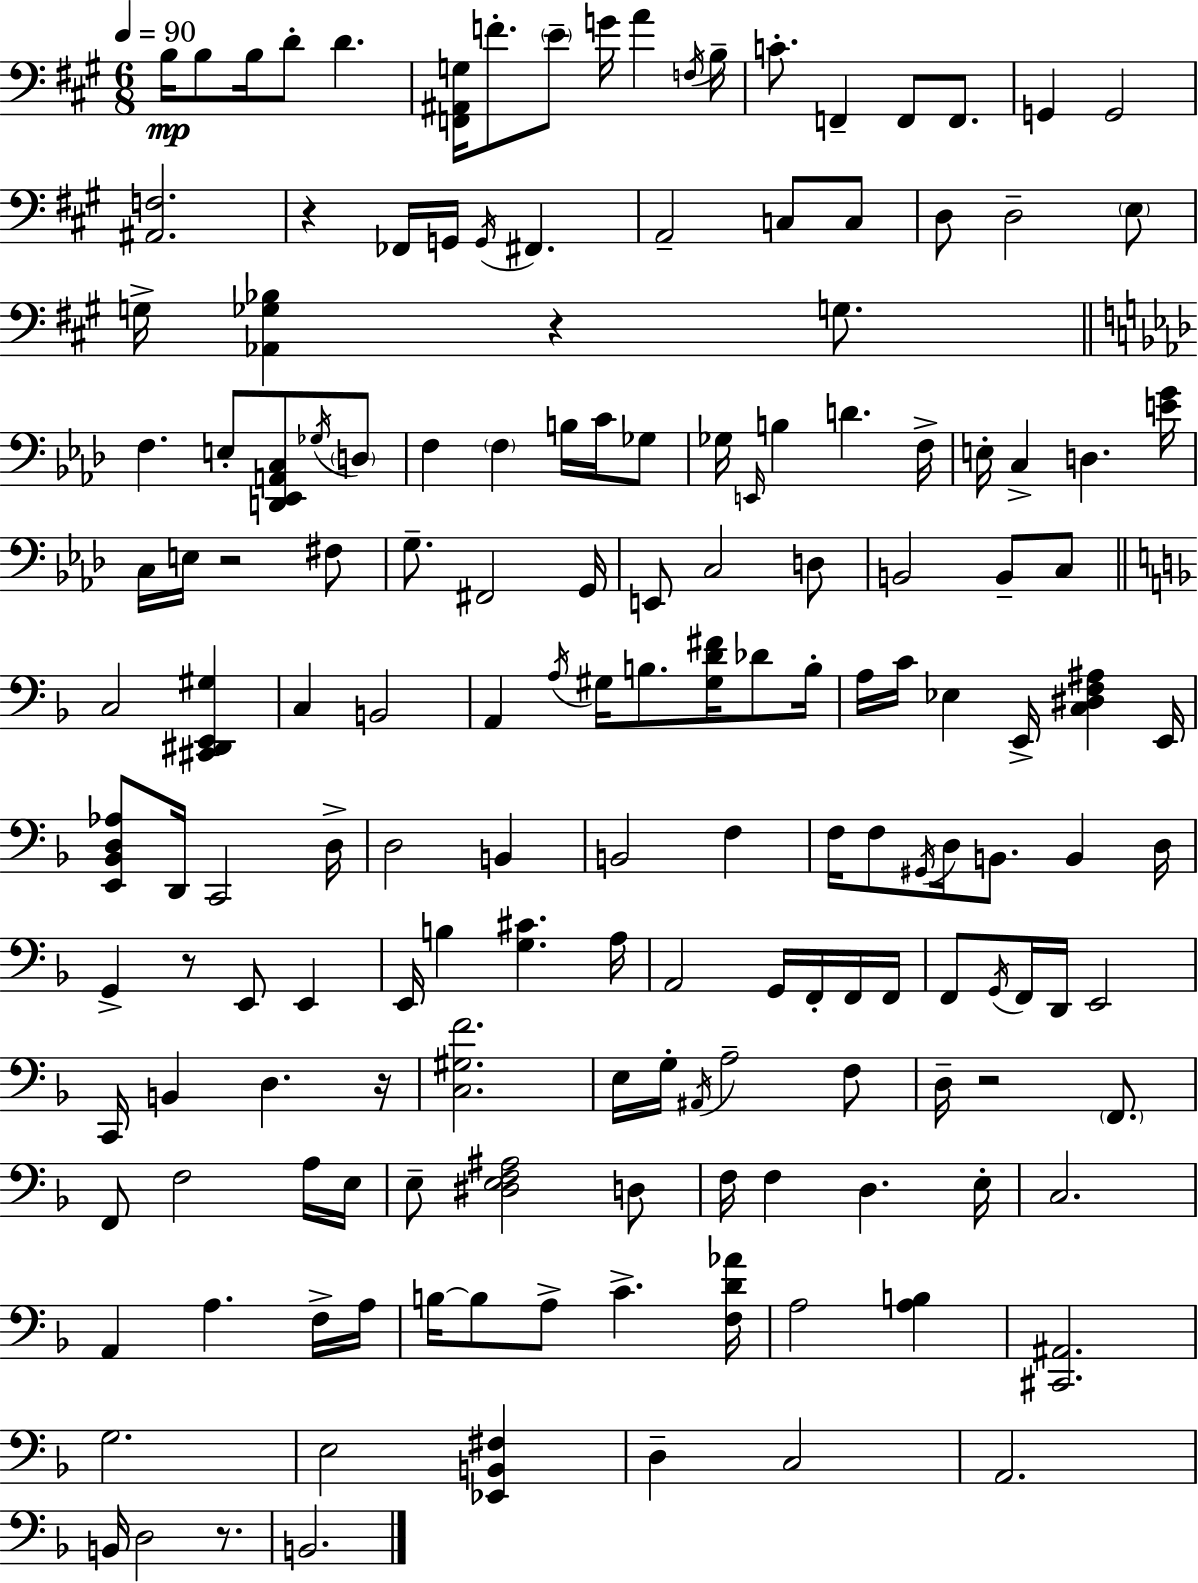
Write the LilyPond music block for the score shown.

{
  \clef bass
  \numericTimeSignature
  \time 6/8
  \key a \major
  \tempo 4 = 90
  b16\mp b8 b16 d'8-. d'4. | <f, ais, g>16 f'8.-. \parenthesize e'8-- g'16 a'4 \acciaccatura { f16 } b16-- | c'8.-. f,4-- f,8 f,8. | g,4 g,2 | \break <ais, f>2. | r4 fes,16 g,16 \acciaccatura { g,16 } fis,4. | a,2-- c8 c8 | d8 d2-- \parenthesize e8 | \break g16-> <aes, ges bes>4 r4 g8. | \bar "||" \break \key aes \major f4. e8-. <d, ees, a, c>8 \acciaccatura { ges16 } \parenthesize d8 | f4 \parenthesize f4 b16 c'16 ges8 | ges16 \grace { e,16 } b4 d'4. f16-> | e16-. c4-> d4. <e' g'>16 | \break c16 e16 r2 fis8 | g8.-- fis,2 g,16 | e,8 c2 d8 | b,2 b,8-- c8 | \break \bar "||" \break \key f \major c2 <cis, dis, e, gis>4 | c4 b,2 | a,4 \acciaccatura { a16 } gis16 b8. <gis d' fis'>16 des'8 b16-. | a16 c'16 ees4 e,16-> <c dis f ais>4 e,16 | \break <e, bes, d aes>8 d,16 c,2 d16-> | d2 b,4 | b,2 f4 | f16 f8 \acciaccatura { gis,16 } d16 b,8. b,4 d16 | \break g,4-> r8 e,8 e,4 | e,16 b4 <g cis'>4. a16 | a,2 g,16 f,16-. f,16 f,16 | f,8 \acciaccatura { g,16 } f,16 d,16 e,2 | \break c,16 b,4 d4. r16 | <c gis f'>2. | e16 g16-. \acciaccatura { ais,16 } a2-- f8 | d16-- r2 \parenthesize f,8. | \break f,8 f2 a16 e16 | e8-- <dis e f ais>2 d8 | f16 f4 d4. e16-. | c2. | \break a,4 a4. f16-> a16 | b16~ b8 a8-> c'4.-> <f d' aes'>16 | a2 <a b>4 | <cis, ais,>2. | \break g2. | e2 <ees, b, fis>4 | d4-- c2 | a,2. | \break b,16 d2 r8. | b,2. | \bar "|."
}